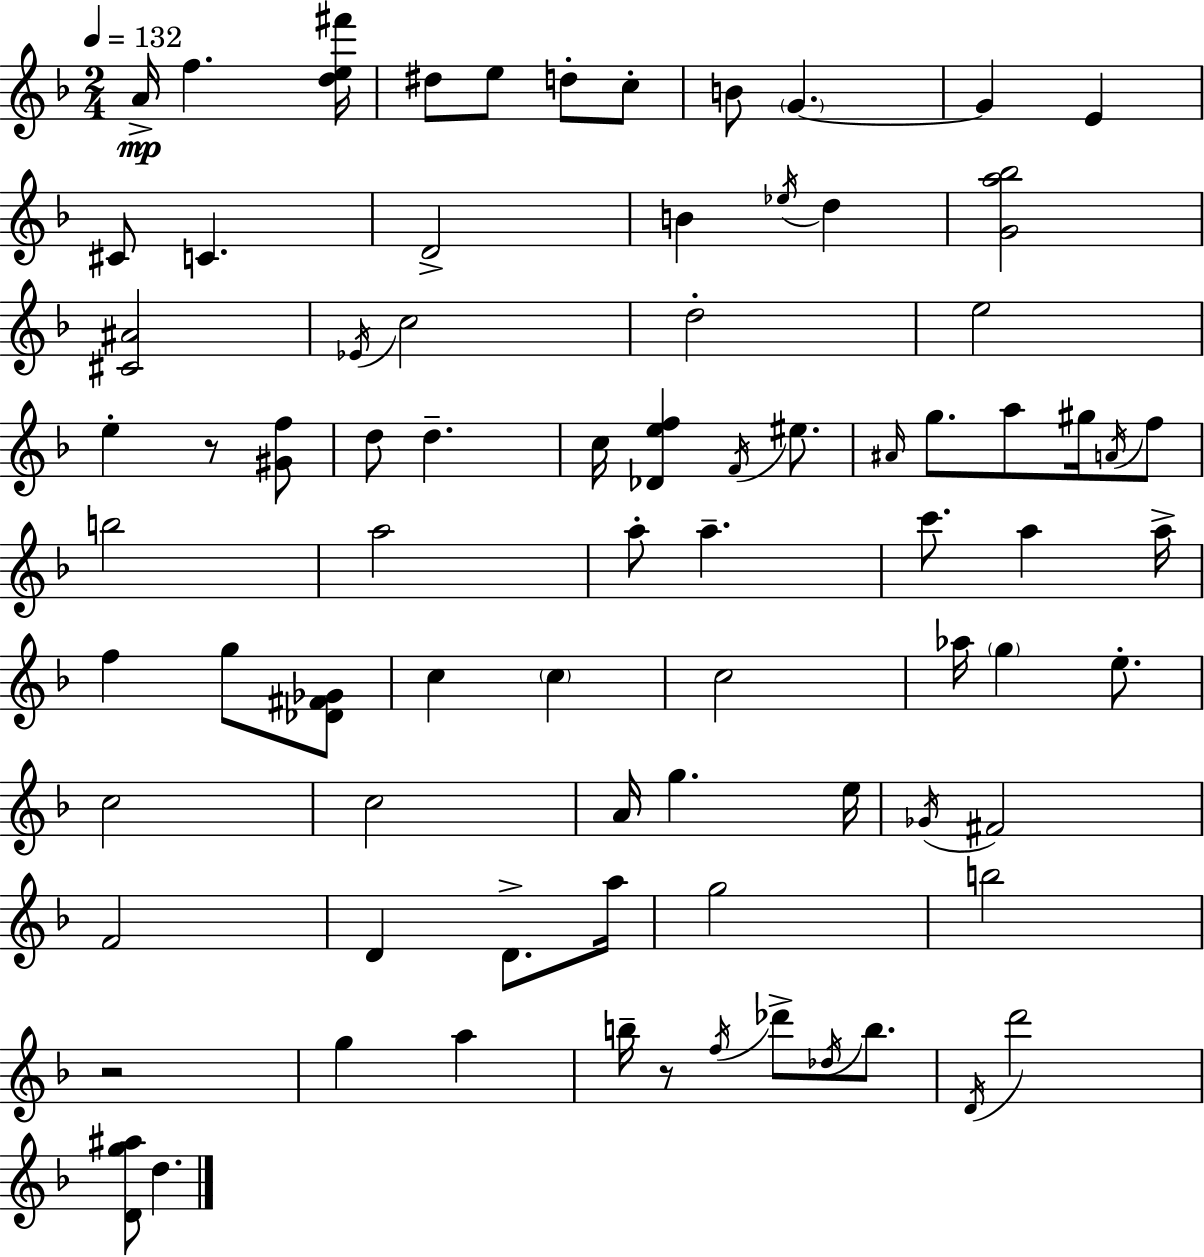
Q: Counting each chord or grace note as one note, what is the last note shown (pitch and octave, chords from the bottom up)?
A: D5